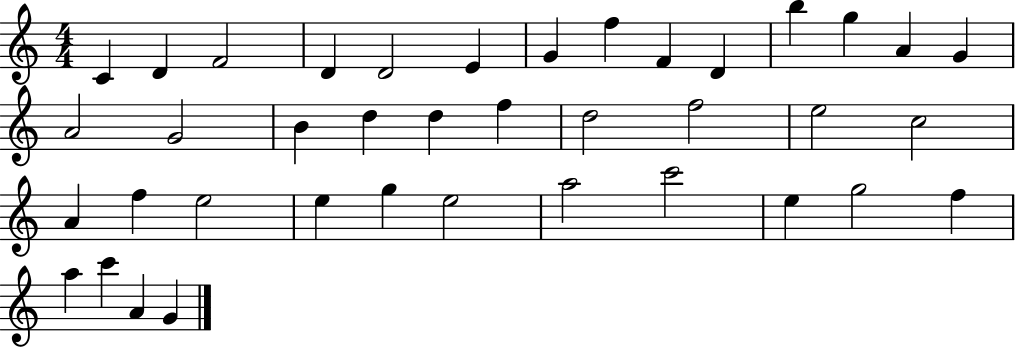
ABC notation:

X:1
T:
M:4/4
L:1/8
K:C
C2 D2 F4 | D2 D4 E2 | G2 f2 F2 D2 | b2 g2 A2 G2 |
A4 G4 | B2 d2 d2 f2 | d4 f4 | e4 c4 |
A2 f2 e4 | e2 g2 e4 | a4 c'4 | e2 g4 f2 |
a2 c'2 A2 G2 |]